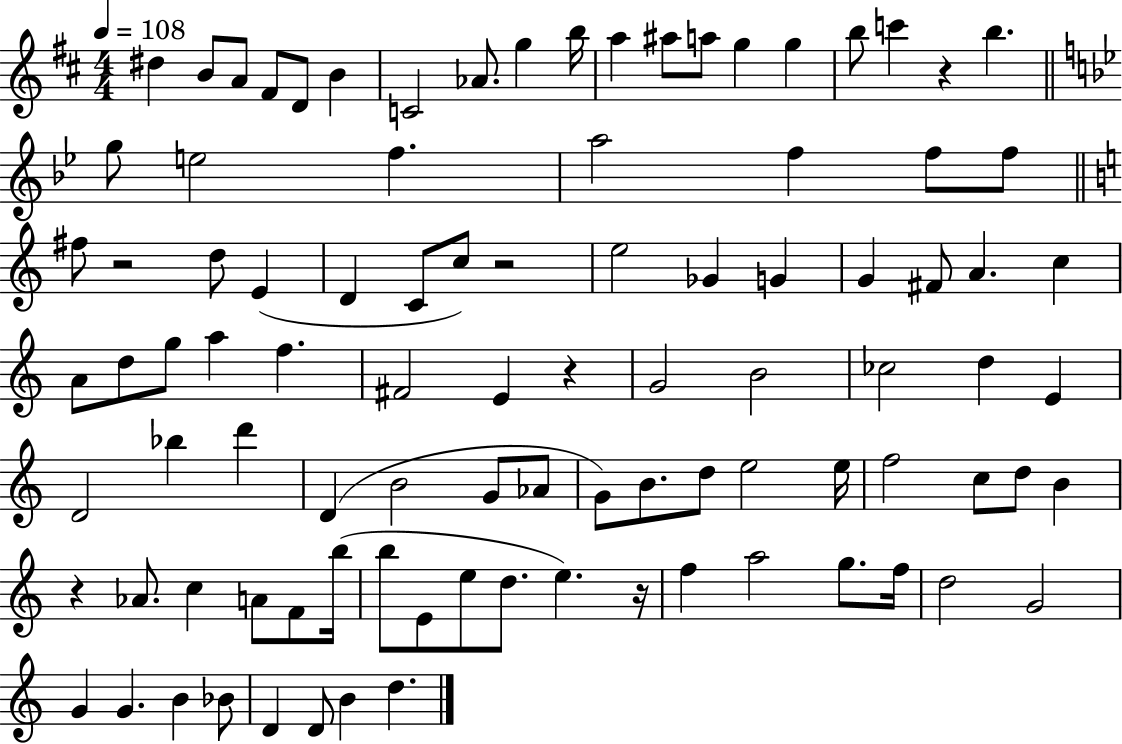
{
  \clef treble
  \numericTimeSignature
  \time 4/4
  \key d \major
  \tempo 4 = 108
  dis''4 b'8 a'8 fis'8 d'8 b'4 | c'2 aes'8. g''4 b''16 | a''4 ais''8 a''8 g''4 g''4 | b''8 c'''4 r4 b''4. | \break \bar "||" \break \key bes \major g''8 e''2 f''4. | a''2 f''4 f''8 f''8 | \bar "||" \break \key c \major fis''8 r2 d''8 e'4( | d'4 c'8 c''8) r2 | e''2 ges'4 g'4 | g'4 fis'8 a'4. c''4 | \break a'8 d''8 g''8 a''4 f''4. | fis'2 e'4 r4 | g'2 b'2 | ces''2 d''4 e'4 | \break d'2 bes''4 d'''4 | d'4( b'2 g'8 aes'8 | g'8) b'8. d''8 e''2 e''16 | f''2 c''8 d''8 b'4 | \break r4 aes'8. c''4 a'8 f'8 b''16( | b''8 e'8 e''8 d''8. e''4.) r16 | f''4 a''2 g''8. f''16 | d''2 g'2 | \break g'4 g'4. b'4 bes'8 | d'4 d'8 b'4 d''4. | \bar "|."
}